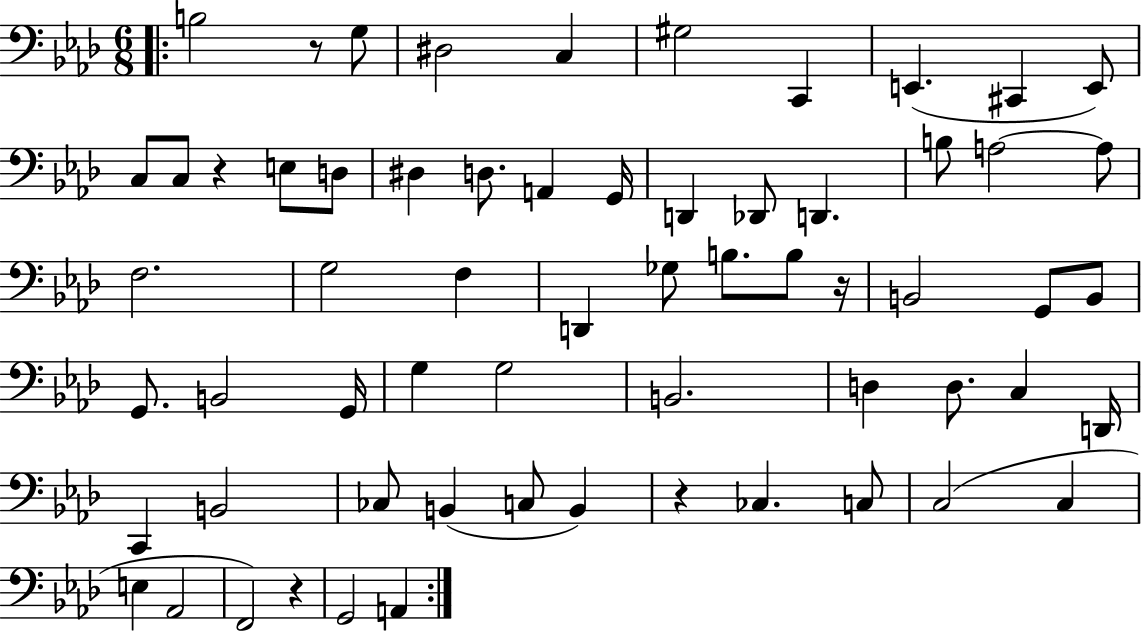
X:1
T:
M:6/8
L:1/8
K:Ab clef=bass
|: =B,4 z G, | ^D,4 C,2 | ^G,4 C,,2 | (=E,,3 ^C,,2 =E,,) |
C, C, z2 =E, =D, | ^D,2 =D,3/2 =A,,2 G,,/2 | =D,,2 _D,, =D,,3 | =B, =A,4- =A, |
F,6 | G,4 F,2 | =D,,2 _G, =B,3/2 =B, z/2 | =B,,4 G,, =B,, |
G,,3/2 =B,,4 G,,/2 | G,2 G,4 | =B,,6 | =D,2 =D,3/2 C,2 =D,,/2 |
C,,2 =B,,4 | _C, (=B,,2 =C, =B,,2) | z2 _C,3 =C, | (C,4 C,2 |
=E,2 A,,4 | F,,4) z2 | G,,4 =A,,2 :|